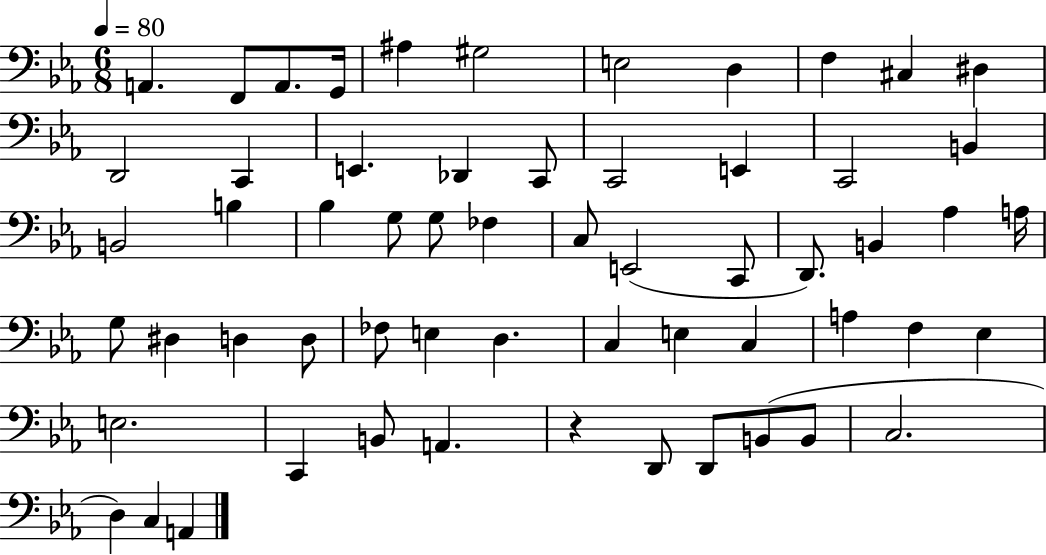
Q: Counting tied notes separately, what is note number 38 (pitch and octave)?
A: Fb3